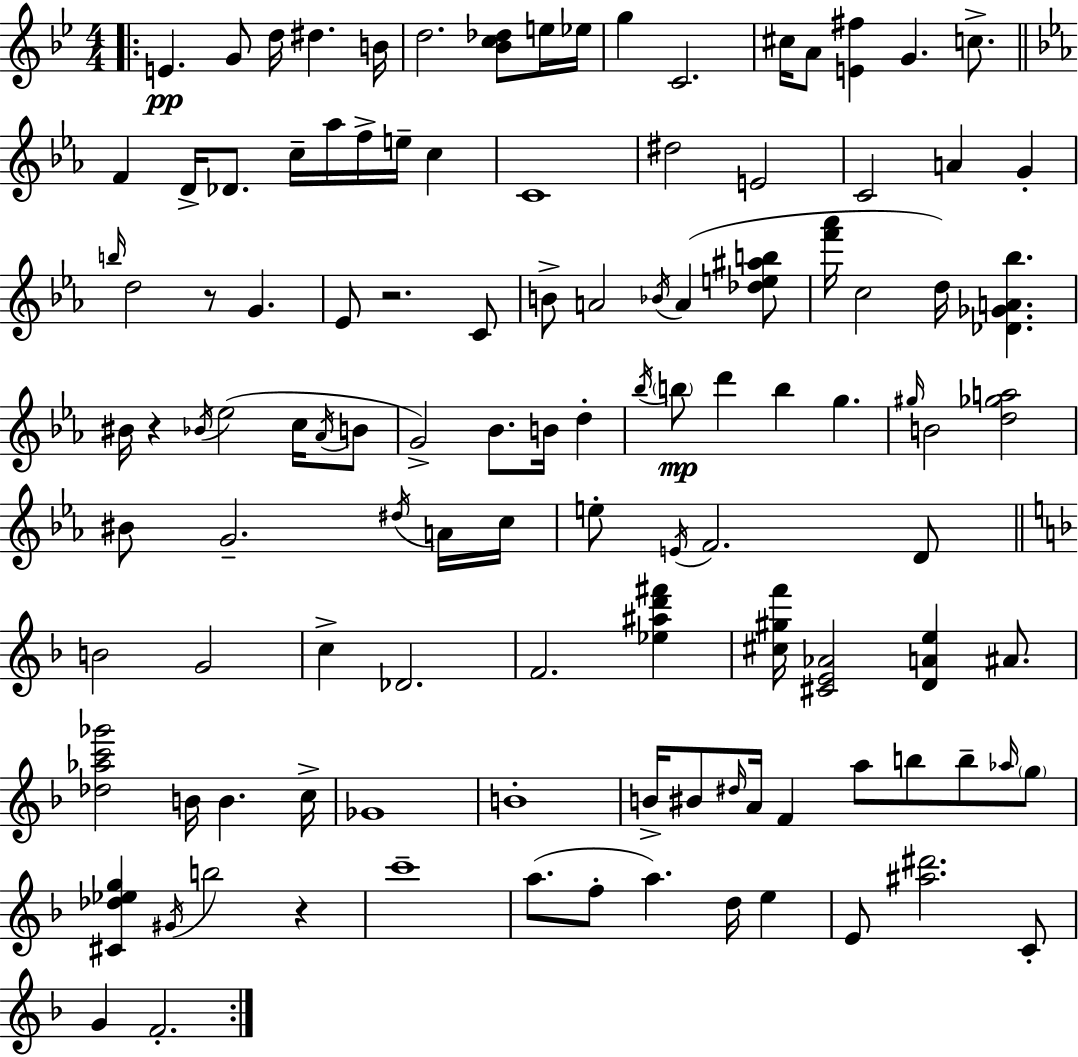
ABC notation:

X:1
T:
M:4/4
L:1/8
K:Bb
|: !pp!=E3 G d/2 ^d3 =B/2 | d6 [Bc_d] =e/2 _e/2 | g2 C6 | ^c/2 A [=E^f]2 G3 !accent!=c3/2 ||
K:Eb
F2 !accent!D/2 _D3/2 !tenuto!c/2 a/2 !accent!f/2 !tenuto!=e/2 c2 | C8 | ^d4 =E4 | C4 =A2 .G2 |
{=b/2} d4 z G3 | E z6 C | !accent!=B =A4 {/_B/2} (=A2 [_d=e^a=b] | [f'a']/2 c4 d/2) [_D_G=Ab]3 |
^B/2 z2 {/_B/2} (e4 c/2 {/A/2} =B | !accent!G4) B3/2 =B/2 .d2 | {/b/2} !mp!=b d'2 =b2 g3 | {^g/2} =B4 [d_g=a]4 |
^B !tenuto!G6 {/^d/2} =A/2 c/2 | .=e {/=E/2} F6 D ||
K:F
=B4 G4 | !accent!c2 _D6 | F6 [_e^ad'^f']2 | [^c^gf']/2 [^CE_A]4 [D=Ae]2 ^A3/2 |
[_d_ac'_g']4 =B/2 =B3 !accent!c/2 | _G8 | .=B8 | !accent!=B/2 ^B {^d/2} A/2 F2 a =b !tenuto!=b {_a/2} g |
[^C_d_eg]2 {/^G/2} =b4 z2 | !tenuto!c'8 | (a3/2 .f a3) d/2 e2 | E [^a^d']6 .C |
G2 .F6 :|